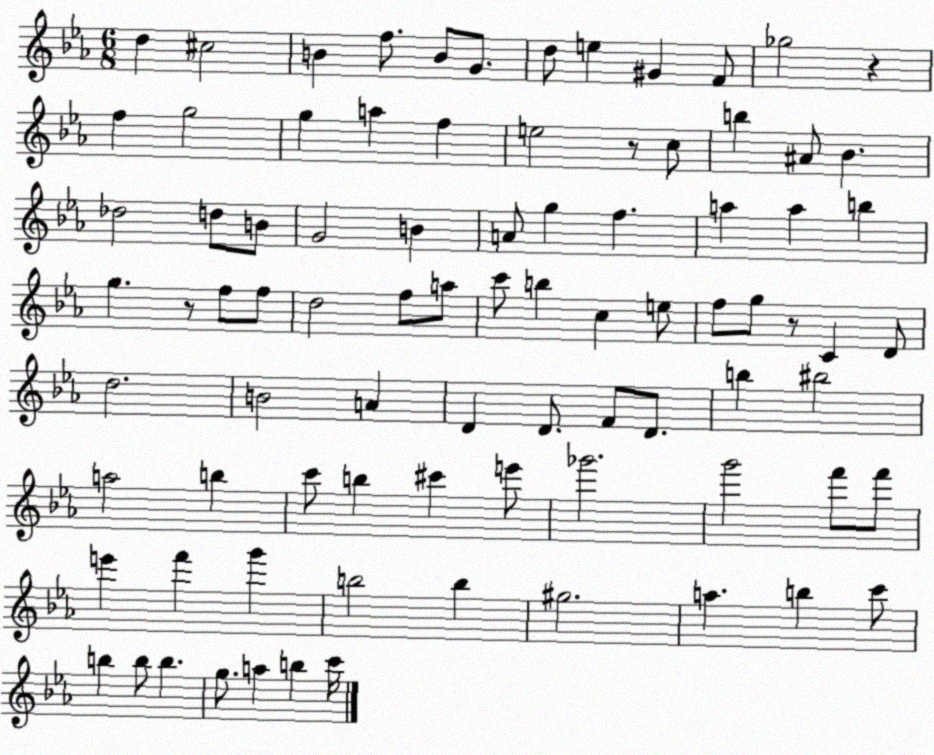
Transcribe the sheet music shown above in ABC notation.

X:1
T:
M:6/8
L:1/8
K:Eb
d2 ^c4 | =B2 f3/2 =B G3/2 | d =e2 ^G2 F | _g4 z2 |
f2 g4 | g2 =a2 f2 | =e4 z c | =b2 ^A _B3 |
_d4 =d =B | G4 =B2 | =A g2 f3 | =a2 =a2 =b2 |
g3 z f f | d4 f =a | c' =b2 c2 =e | f g z C2 D |
d6 | =B4 =A2 | D2 D3/2 F D3/2 | =b2 ^b4 |
=a4 =b2 | c' =b2 ^c'2 =e' | _g'6 | g'4 f' f' |
=e'2 f'2 g'2 | =b4 =b2 | ^g6 | =a3 =b2 c' |
=b2 =b =b3 | g3/2 =a2 =b2 c'/2 |]